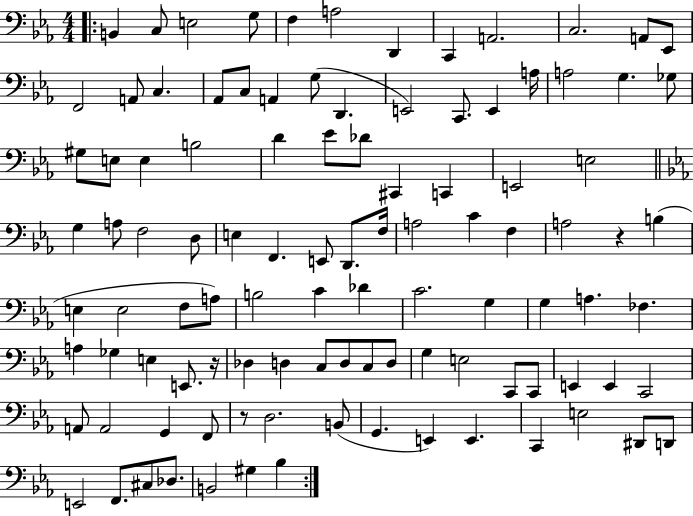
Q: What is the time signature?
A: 4/4